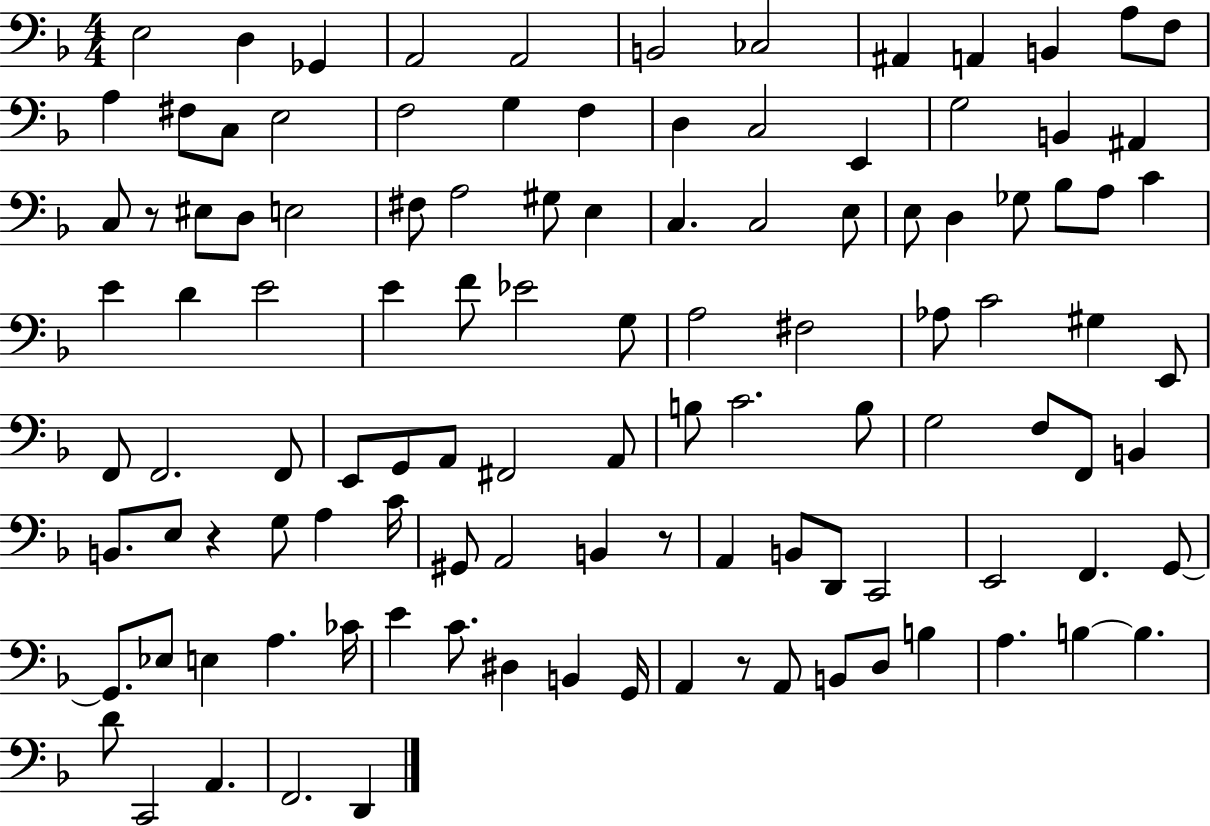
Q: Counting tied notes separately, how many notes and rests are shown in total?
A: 112